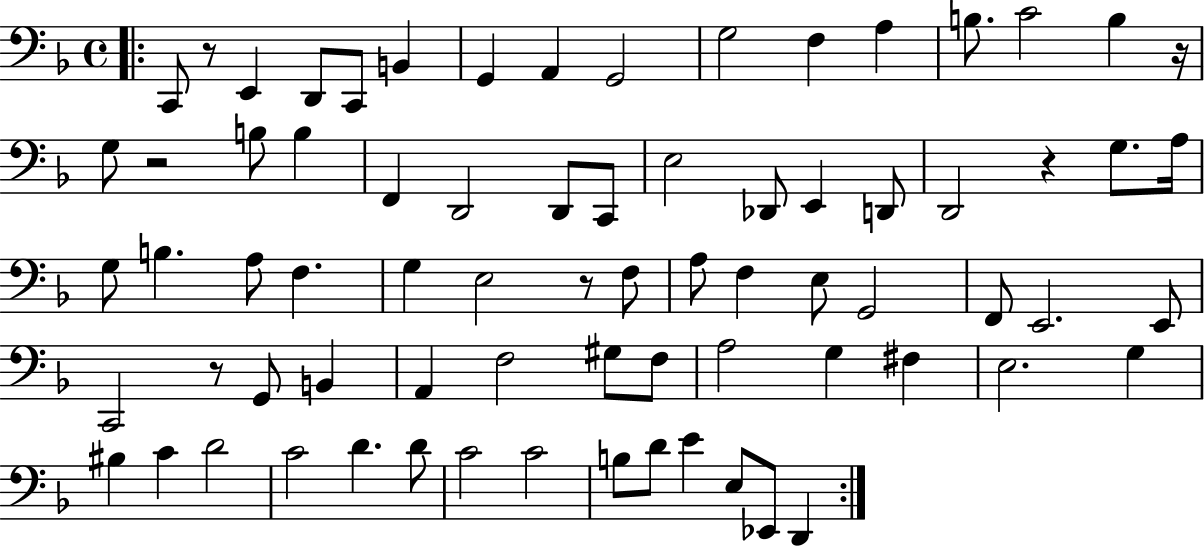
{
  \clef bass
  \time 4/4
  \defaultTimeSignature
  \key f \major
  \repeat volta 2 { \bar ".|:" c,8 r8 e,4 d,8 c,8 b,4 | g,4 a,4 g,2 | g2 f4 a4 | b8. c'2 b4 r16 | \break g8 r2 b8 b4 | f,4 d,2 d,8 c,8 | e2 des,8 e,4 d,8 | d,2 r4 g8. a16 | \break g8 b4. a8 f4. | g4 e2 r8 f8 | a8 f4 e8 g,2 | f,8 e,2. e,8 | \break c,2 r8 g,8 b,4 | a,4 f2 gis8 f8 | a2 g4 fis4 | e2. g4 | \break bis4 c'4 d'2 | c'2 d'4. d'8 | c'2 c'2 | b8 d'8 e'4 e8 ees,8 d,4 | \break }
}